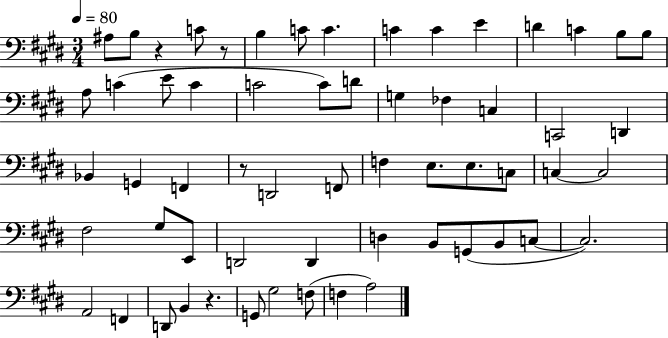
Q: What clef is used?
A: bass